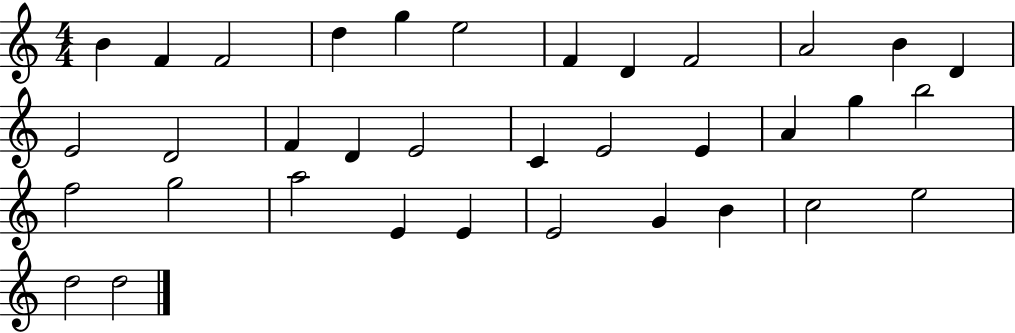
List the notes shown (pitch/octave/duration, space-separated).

B4/q F4/q F4/h D5/q G5/q E5/h F4/q D4/q F4/h A4/h B4/q D4/q E4/h D4/h F4/q D4/q E4/h C4/q E4/h E4/q A4/q G5/q B5/h F5/h G5/h A5/h E4/q E4/q E4/h G4/q B4/q C5/h E5/h D5/h D5/h